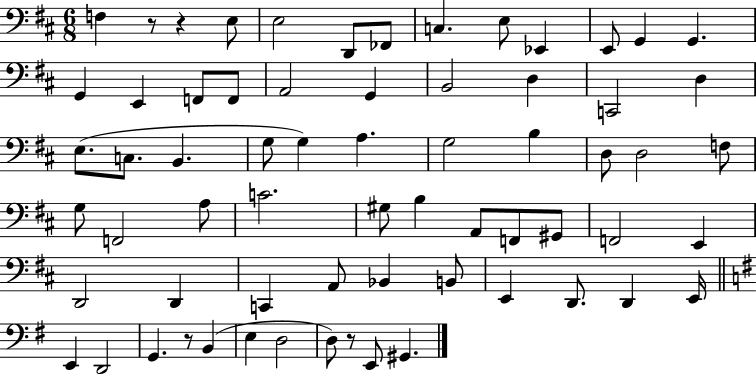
X:1
T:
M:6/8
L:1/8
K:D clef=bass
=F,2 z z2 E, | E,4 D,, _F,, | =C,3 E, _E,,2 | E,, G,,2 G,,3 |
G,,2 E,,2 =F,, =F,, | A,,4 G,,2 | B,,4 D,2 | =C,,4 D,2 |
(E,3/2 =C,3/2 B,,3 | G, G,2) A,3 | G,4 B,2 | D, D,4 =F, |
G, =F,,4 A, | =C6 | ^G, B,2 A,, =F,, ^G,, | =F,,4 E,,2 |
D,,4 D,,2 | =C,,2 A,, _B,,2 =B,, | E,,2 D,,3/2 D,,2 E,,/2 ||
K:G clef=bass
E,,2 D,,4 | G,,3 z (B,,2 | E,2 D,4 | D,) z E,, ^G,,3 |]